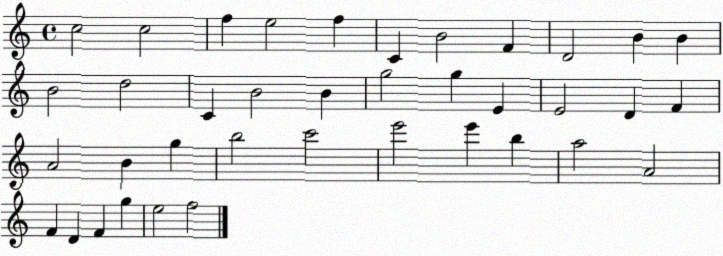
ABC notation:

X:1
T:
M:C
L:1/8
K:C
c4 c4 | f2 e4 f2 | C2 B4 F2 | D4 B2 B2 |
B4 d4 | C2 B4 B2 | g4 g2 E2 | E4 D2 F2 |
A4 B2 g2 | b4 c'4 | e'4 e'2 b2 | a4 A4 |
F2 D2 F2 g2 | e4 f4 |]